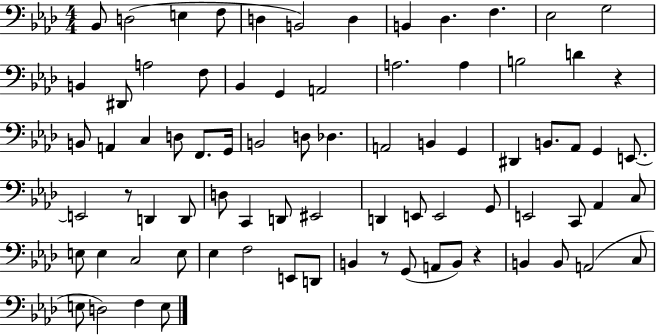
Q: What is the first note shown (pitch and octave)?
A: Bb2